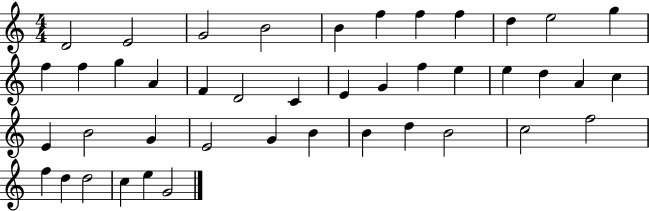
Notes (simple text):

D4/h E4/h G4/h B4/h B4/q F5/q F5/q F5/q D5/q E5/h G5/q F5/q F5/q G5/q A4/q F4/q D4/h C4/q E4/q G4/q F5/q E5/q E5/q D5/q A4/q C5/q E4/q B4/h G4/q E4/h G4/q B4/q B4/q D5/q B4/h C5/h F5/h F5/q D5/q D5/h C5/q E5/q G4/h